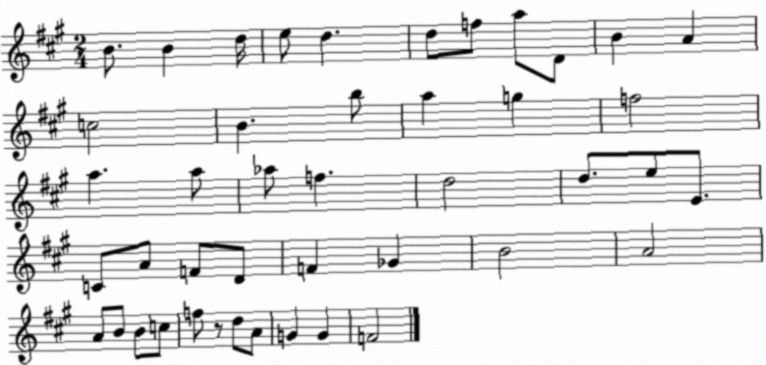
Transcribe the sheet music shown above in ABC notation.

X:1
T:
M:2/4
L:1/8
K:A
B3/2 B2 d/2 | e d3 | d =f a D | B2 A2 |
=c4 | B3 b | a2 =g2 | =f4 |
a3 a | _a =f3 | d4 | d3/2 e E3/2 |
=C A =F D | =F2 _G2 | B4 | A4 |
A B B =c | =f z d A | =G2 =G2 | =F4 |]